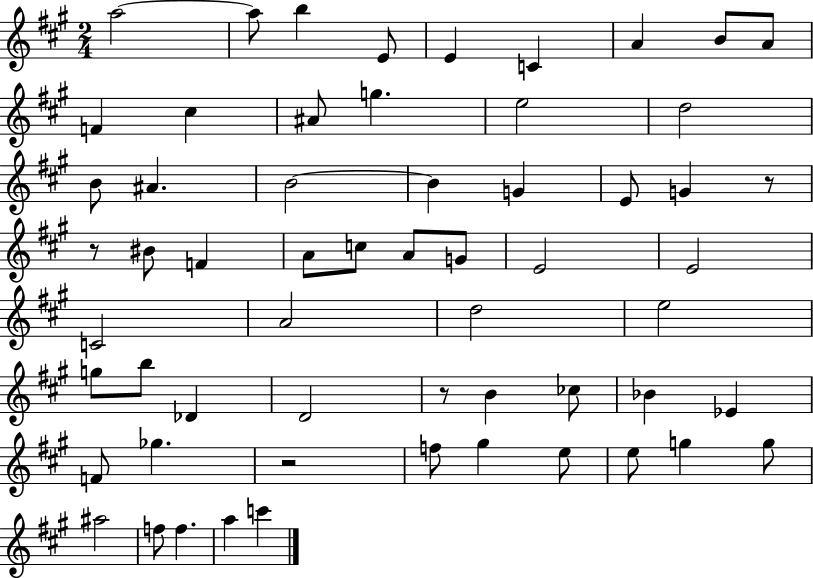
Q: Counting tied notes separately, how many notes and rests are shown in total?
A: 59